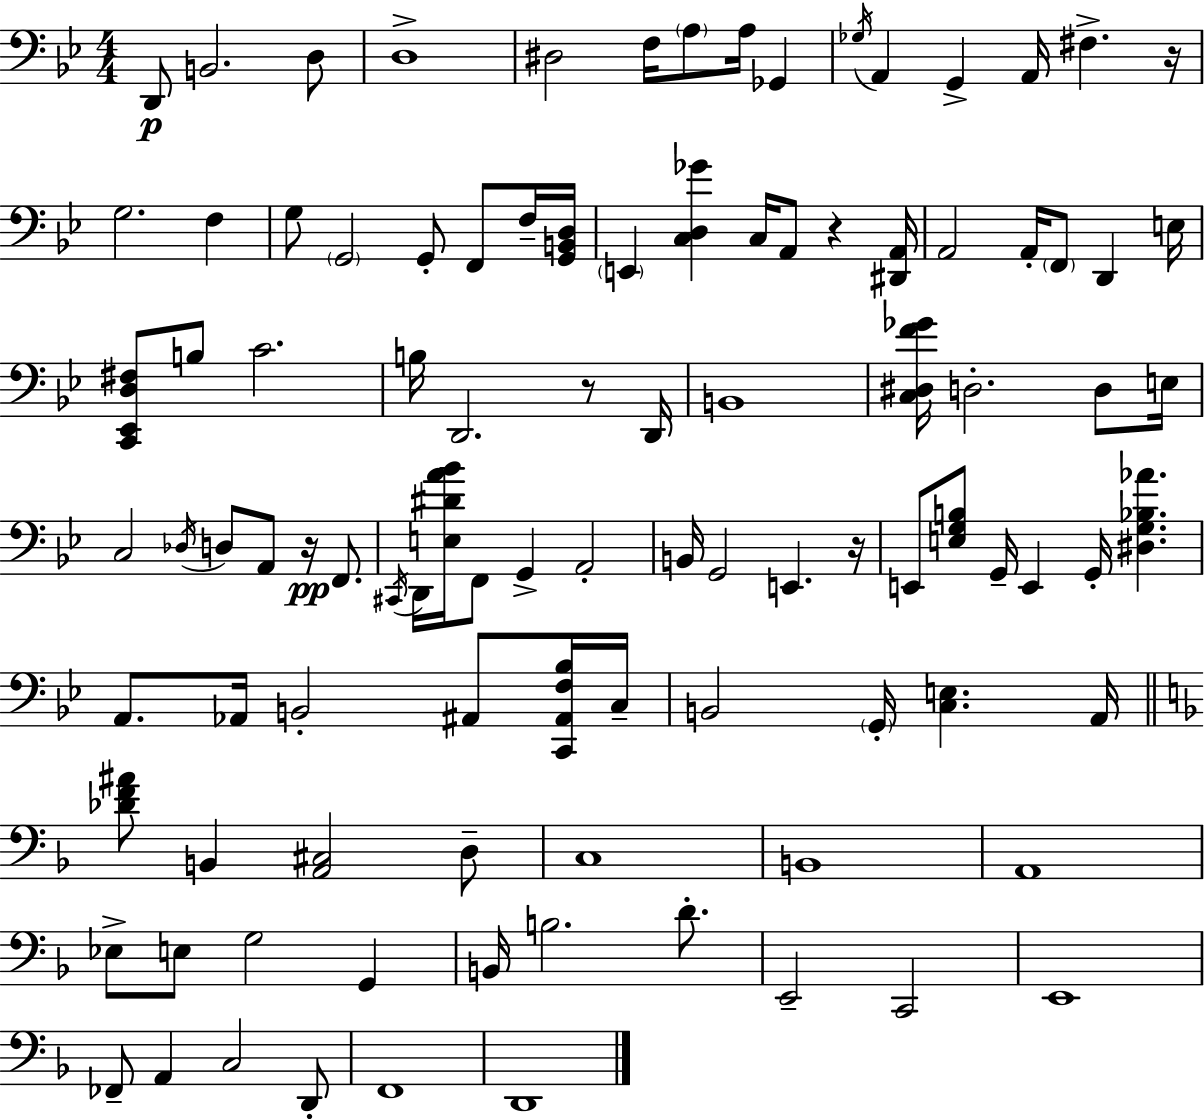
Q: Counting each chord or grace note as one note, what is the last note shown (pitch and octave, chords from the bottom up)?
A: D2